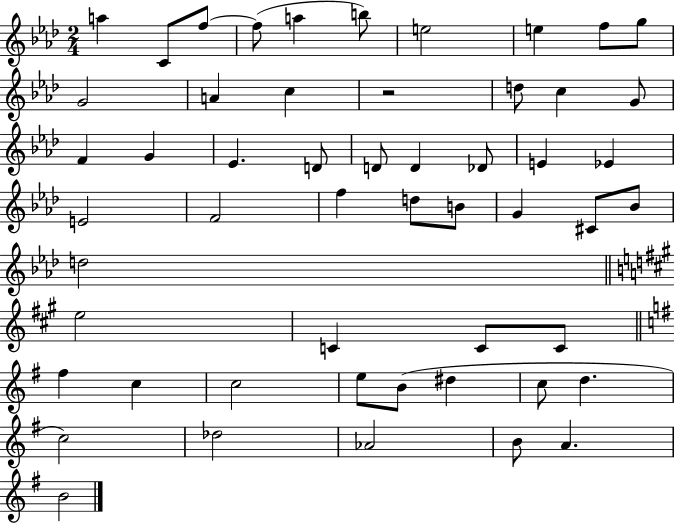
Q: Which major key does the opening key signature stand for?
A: Ab major